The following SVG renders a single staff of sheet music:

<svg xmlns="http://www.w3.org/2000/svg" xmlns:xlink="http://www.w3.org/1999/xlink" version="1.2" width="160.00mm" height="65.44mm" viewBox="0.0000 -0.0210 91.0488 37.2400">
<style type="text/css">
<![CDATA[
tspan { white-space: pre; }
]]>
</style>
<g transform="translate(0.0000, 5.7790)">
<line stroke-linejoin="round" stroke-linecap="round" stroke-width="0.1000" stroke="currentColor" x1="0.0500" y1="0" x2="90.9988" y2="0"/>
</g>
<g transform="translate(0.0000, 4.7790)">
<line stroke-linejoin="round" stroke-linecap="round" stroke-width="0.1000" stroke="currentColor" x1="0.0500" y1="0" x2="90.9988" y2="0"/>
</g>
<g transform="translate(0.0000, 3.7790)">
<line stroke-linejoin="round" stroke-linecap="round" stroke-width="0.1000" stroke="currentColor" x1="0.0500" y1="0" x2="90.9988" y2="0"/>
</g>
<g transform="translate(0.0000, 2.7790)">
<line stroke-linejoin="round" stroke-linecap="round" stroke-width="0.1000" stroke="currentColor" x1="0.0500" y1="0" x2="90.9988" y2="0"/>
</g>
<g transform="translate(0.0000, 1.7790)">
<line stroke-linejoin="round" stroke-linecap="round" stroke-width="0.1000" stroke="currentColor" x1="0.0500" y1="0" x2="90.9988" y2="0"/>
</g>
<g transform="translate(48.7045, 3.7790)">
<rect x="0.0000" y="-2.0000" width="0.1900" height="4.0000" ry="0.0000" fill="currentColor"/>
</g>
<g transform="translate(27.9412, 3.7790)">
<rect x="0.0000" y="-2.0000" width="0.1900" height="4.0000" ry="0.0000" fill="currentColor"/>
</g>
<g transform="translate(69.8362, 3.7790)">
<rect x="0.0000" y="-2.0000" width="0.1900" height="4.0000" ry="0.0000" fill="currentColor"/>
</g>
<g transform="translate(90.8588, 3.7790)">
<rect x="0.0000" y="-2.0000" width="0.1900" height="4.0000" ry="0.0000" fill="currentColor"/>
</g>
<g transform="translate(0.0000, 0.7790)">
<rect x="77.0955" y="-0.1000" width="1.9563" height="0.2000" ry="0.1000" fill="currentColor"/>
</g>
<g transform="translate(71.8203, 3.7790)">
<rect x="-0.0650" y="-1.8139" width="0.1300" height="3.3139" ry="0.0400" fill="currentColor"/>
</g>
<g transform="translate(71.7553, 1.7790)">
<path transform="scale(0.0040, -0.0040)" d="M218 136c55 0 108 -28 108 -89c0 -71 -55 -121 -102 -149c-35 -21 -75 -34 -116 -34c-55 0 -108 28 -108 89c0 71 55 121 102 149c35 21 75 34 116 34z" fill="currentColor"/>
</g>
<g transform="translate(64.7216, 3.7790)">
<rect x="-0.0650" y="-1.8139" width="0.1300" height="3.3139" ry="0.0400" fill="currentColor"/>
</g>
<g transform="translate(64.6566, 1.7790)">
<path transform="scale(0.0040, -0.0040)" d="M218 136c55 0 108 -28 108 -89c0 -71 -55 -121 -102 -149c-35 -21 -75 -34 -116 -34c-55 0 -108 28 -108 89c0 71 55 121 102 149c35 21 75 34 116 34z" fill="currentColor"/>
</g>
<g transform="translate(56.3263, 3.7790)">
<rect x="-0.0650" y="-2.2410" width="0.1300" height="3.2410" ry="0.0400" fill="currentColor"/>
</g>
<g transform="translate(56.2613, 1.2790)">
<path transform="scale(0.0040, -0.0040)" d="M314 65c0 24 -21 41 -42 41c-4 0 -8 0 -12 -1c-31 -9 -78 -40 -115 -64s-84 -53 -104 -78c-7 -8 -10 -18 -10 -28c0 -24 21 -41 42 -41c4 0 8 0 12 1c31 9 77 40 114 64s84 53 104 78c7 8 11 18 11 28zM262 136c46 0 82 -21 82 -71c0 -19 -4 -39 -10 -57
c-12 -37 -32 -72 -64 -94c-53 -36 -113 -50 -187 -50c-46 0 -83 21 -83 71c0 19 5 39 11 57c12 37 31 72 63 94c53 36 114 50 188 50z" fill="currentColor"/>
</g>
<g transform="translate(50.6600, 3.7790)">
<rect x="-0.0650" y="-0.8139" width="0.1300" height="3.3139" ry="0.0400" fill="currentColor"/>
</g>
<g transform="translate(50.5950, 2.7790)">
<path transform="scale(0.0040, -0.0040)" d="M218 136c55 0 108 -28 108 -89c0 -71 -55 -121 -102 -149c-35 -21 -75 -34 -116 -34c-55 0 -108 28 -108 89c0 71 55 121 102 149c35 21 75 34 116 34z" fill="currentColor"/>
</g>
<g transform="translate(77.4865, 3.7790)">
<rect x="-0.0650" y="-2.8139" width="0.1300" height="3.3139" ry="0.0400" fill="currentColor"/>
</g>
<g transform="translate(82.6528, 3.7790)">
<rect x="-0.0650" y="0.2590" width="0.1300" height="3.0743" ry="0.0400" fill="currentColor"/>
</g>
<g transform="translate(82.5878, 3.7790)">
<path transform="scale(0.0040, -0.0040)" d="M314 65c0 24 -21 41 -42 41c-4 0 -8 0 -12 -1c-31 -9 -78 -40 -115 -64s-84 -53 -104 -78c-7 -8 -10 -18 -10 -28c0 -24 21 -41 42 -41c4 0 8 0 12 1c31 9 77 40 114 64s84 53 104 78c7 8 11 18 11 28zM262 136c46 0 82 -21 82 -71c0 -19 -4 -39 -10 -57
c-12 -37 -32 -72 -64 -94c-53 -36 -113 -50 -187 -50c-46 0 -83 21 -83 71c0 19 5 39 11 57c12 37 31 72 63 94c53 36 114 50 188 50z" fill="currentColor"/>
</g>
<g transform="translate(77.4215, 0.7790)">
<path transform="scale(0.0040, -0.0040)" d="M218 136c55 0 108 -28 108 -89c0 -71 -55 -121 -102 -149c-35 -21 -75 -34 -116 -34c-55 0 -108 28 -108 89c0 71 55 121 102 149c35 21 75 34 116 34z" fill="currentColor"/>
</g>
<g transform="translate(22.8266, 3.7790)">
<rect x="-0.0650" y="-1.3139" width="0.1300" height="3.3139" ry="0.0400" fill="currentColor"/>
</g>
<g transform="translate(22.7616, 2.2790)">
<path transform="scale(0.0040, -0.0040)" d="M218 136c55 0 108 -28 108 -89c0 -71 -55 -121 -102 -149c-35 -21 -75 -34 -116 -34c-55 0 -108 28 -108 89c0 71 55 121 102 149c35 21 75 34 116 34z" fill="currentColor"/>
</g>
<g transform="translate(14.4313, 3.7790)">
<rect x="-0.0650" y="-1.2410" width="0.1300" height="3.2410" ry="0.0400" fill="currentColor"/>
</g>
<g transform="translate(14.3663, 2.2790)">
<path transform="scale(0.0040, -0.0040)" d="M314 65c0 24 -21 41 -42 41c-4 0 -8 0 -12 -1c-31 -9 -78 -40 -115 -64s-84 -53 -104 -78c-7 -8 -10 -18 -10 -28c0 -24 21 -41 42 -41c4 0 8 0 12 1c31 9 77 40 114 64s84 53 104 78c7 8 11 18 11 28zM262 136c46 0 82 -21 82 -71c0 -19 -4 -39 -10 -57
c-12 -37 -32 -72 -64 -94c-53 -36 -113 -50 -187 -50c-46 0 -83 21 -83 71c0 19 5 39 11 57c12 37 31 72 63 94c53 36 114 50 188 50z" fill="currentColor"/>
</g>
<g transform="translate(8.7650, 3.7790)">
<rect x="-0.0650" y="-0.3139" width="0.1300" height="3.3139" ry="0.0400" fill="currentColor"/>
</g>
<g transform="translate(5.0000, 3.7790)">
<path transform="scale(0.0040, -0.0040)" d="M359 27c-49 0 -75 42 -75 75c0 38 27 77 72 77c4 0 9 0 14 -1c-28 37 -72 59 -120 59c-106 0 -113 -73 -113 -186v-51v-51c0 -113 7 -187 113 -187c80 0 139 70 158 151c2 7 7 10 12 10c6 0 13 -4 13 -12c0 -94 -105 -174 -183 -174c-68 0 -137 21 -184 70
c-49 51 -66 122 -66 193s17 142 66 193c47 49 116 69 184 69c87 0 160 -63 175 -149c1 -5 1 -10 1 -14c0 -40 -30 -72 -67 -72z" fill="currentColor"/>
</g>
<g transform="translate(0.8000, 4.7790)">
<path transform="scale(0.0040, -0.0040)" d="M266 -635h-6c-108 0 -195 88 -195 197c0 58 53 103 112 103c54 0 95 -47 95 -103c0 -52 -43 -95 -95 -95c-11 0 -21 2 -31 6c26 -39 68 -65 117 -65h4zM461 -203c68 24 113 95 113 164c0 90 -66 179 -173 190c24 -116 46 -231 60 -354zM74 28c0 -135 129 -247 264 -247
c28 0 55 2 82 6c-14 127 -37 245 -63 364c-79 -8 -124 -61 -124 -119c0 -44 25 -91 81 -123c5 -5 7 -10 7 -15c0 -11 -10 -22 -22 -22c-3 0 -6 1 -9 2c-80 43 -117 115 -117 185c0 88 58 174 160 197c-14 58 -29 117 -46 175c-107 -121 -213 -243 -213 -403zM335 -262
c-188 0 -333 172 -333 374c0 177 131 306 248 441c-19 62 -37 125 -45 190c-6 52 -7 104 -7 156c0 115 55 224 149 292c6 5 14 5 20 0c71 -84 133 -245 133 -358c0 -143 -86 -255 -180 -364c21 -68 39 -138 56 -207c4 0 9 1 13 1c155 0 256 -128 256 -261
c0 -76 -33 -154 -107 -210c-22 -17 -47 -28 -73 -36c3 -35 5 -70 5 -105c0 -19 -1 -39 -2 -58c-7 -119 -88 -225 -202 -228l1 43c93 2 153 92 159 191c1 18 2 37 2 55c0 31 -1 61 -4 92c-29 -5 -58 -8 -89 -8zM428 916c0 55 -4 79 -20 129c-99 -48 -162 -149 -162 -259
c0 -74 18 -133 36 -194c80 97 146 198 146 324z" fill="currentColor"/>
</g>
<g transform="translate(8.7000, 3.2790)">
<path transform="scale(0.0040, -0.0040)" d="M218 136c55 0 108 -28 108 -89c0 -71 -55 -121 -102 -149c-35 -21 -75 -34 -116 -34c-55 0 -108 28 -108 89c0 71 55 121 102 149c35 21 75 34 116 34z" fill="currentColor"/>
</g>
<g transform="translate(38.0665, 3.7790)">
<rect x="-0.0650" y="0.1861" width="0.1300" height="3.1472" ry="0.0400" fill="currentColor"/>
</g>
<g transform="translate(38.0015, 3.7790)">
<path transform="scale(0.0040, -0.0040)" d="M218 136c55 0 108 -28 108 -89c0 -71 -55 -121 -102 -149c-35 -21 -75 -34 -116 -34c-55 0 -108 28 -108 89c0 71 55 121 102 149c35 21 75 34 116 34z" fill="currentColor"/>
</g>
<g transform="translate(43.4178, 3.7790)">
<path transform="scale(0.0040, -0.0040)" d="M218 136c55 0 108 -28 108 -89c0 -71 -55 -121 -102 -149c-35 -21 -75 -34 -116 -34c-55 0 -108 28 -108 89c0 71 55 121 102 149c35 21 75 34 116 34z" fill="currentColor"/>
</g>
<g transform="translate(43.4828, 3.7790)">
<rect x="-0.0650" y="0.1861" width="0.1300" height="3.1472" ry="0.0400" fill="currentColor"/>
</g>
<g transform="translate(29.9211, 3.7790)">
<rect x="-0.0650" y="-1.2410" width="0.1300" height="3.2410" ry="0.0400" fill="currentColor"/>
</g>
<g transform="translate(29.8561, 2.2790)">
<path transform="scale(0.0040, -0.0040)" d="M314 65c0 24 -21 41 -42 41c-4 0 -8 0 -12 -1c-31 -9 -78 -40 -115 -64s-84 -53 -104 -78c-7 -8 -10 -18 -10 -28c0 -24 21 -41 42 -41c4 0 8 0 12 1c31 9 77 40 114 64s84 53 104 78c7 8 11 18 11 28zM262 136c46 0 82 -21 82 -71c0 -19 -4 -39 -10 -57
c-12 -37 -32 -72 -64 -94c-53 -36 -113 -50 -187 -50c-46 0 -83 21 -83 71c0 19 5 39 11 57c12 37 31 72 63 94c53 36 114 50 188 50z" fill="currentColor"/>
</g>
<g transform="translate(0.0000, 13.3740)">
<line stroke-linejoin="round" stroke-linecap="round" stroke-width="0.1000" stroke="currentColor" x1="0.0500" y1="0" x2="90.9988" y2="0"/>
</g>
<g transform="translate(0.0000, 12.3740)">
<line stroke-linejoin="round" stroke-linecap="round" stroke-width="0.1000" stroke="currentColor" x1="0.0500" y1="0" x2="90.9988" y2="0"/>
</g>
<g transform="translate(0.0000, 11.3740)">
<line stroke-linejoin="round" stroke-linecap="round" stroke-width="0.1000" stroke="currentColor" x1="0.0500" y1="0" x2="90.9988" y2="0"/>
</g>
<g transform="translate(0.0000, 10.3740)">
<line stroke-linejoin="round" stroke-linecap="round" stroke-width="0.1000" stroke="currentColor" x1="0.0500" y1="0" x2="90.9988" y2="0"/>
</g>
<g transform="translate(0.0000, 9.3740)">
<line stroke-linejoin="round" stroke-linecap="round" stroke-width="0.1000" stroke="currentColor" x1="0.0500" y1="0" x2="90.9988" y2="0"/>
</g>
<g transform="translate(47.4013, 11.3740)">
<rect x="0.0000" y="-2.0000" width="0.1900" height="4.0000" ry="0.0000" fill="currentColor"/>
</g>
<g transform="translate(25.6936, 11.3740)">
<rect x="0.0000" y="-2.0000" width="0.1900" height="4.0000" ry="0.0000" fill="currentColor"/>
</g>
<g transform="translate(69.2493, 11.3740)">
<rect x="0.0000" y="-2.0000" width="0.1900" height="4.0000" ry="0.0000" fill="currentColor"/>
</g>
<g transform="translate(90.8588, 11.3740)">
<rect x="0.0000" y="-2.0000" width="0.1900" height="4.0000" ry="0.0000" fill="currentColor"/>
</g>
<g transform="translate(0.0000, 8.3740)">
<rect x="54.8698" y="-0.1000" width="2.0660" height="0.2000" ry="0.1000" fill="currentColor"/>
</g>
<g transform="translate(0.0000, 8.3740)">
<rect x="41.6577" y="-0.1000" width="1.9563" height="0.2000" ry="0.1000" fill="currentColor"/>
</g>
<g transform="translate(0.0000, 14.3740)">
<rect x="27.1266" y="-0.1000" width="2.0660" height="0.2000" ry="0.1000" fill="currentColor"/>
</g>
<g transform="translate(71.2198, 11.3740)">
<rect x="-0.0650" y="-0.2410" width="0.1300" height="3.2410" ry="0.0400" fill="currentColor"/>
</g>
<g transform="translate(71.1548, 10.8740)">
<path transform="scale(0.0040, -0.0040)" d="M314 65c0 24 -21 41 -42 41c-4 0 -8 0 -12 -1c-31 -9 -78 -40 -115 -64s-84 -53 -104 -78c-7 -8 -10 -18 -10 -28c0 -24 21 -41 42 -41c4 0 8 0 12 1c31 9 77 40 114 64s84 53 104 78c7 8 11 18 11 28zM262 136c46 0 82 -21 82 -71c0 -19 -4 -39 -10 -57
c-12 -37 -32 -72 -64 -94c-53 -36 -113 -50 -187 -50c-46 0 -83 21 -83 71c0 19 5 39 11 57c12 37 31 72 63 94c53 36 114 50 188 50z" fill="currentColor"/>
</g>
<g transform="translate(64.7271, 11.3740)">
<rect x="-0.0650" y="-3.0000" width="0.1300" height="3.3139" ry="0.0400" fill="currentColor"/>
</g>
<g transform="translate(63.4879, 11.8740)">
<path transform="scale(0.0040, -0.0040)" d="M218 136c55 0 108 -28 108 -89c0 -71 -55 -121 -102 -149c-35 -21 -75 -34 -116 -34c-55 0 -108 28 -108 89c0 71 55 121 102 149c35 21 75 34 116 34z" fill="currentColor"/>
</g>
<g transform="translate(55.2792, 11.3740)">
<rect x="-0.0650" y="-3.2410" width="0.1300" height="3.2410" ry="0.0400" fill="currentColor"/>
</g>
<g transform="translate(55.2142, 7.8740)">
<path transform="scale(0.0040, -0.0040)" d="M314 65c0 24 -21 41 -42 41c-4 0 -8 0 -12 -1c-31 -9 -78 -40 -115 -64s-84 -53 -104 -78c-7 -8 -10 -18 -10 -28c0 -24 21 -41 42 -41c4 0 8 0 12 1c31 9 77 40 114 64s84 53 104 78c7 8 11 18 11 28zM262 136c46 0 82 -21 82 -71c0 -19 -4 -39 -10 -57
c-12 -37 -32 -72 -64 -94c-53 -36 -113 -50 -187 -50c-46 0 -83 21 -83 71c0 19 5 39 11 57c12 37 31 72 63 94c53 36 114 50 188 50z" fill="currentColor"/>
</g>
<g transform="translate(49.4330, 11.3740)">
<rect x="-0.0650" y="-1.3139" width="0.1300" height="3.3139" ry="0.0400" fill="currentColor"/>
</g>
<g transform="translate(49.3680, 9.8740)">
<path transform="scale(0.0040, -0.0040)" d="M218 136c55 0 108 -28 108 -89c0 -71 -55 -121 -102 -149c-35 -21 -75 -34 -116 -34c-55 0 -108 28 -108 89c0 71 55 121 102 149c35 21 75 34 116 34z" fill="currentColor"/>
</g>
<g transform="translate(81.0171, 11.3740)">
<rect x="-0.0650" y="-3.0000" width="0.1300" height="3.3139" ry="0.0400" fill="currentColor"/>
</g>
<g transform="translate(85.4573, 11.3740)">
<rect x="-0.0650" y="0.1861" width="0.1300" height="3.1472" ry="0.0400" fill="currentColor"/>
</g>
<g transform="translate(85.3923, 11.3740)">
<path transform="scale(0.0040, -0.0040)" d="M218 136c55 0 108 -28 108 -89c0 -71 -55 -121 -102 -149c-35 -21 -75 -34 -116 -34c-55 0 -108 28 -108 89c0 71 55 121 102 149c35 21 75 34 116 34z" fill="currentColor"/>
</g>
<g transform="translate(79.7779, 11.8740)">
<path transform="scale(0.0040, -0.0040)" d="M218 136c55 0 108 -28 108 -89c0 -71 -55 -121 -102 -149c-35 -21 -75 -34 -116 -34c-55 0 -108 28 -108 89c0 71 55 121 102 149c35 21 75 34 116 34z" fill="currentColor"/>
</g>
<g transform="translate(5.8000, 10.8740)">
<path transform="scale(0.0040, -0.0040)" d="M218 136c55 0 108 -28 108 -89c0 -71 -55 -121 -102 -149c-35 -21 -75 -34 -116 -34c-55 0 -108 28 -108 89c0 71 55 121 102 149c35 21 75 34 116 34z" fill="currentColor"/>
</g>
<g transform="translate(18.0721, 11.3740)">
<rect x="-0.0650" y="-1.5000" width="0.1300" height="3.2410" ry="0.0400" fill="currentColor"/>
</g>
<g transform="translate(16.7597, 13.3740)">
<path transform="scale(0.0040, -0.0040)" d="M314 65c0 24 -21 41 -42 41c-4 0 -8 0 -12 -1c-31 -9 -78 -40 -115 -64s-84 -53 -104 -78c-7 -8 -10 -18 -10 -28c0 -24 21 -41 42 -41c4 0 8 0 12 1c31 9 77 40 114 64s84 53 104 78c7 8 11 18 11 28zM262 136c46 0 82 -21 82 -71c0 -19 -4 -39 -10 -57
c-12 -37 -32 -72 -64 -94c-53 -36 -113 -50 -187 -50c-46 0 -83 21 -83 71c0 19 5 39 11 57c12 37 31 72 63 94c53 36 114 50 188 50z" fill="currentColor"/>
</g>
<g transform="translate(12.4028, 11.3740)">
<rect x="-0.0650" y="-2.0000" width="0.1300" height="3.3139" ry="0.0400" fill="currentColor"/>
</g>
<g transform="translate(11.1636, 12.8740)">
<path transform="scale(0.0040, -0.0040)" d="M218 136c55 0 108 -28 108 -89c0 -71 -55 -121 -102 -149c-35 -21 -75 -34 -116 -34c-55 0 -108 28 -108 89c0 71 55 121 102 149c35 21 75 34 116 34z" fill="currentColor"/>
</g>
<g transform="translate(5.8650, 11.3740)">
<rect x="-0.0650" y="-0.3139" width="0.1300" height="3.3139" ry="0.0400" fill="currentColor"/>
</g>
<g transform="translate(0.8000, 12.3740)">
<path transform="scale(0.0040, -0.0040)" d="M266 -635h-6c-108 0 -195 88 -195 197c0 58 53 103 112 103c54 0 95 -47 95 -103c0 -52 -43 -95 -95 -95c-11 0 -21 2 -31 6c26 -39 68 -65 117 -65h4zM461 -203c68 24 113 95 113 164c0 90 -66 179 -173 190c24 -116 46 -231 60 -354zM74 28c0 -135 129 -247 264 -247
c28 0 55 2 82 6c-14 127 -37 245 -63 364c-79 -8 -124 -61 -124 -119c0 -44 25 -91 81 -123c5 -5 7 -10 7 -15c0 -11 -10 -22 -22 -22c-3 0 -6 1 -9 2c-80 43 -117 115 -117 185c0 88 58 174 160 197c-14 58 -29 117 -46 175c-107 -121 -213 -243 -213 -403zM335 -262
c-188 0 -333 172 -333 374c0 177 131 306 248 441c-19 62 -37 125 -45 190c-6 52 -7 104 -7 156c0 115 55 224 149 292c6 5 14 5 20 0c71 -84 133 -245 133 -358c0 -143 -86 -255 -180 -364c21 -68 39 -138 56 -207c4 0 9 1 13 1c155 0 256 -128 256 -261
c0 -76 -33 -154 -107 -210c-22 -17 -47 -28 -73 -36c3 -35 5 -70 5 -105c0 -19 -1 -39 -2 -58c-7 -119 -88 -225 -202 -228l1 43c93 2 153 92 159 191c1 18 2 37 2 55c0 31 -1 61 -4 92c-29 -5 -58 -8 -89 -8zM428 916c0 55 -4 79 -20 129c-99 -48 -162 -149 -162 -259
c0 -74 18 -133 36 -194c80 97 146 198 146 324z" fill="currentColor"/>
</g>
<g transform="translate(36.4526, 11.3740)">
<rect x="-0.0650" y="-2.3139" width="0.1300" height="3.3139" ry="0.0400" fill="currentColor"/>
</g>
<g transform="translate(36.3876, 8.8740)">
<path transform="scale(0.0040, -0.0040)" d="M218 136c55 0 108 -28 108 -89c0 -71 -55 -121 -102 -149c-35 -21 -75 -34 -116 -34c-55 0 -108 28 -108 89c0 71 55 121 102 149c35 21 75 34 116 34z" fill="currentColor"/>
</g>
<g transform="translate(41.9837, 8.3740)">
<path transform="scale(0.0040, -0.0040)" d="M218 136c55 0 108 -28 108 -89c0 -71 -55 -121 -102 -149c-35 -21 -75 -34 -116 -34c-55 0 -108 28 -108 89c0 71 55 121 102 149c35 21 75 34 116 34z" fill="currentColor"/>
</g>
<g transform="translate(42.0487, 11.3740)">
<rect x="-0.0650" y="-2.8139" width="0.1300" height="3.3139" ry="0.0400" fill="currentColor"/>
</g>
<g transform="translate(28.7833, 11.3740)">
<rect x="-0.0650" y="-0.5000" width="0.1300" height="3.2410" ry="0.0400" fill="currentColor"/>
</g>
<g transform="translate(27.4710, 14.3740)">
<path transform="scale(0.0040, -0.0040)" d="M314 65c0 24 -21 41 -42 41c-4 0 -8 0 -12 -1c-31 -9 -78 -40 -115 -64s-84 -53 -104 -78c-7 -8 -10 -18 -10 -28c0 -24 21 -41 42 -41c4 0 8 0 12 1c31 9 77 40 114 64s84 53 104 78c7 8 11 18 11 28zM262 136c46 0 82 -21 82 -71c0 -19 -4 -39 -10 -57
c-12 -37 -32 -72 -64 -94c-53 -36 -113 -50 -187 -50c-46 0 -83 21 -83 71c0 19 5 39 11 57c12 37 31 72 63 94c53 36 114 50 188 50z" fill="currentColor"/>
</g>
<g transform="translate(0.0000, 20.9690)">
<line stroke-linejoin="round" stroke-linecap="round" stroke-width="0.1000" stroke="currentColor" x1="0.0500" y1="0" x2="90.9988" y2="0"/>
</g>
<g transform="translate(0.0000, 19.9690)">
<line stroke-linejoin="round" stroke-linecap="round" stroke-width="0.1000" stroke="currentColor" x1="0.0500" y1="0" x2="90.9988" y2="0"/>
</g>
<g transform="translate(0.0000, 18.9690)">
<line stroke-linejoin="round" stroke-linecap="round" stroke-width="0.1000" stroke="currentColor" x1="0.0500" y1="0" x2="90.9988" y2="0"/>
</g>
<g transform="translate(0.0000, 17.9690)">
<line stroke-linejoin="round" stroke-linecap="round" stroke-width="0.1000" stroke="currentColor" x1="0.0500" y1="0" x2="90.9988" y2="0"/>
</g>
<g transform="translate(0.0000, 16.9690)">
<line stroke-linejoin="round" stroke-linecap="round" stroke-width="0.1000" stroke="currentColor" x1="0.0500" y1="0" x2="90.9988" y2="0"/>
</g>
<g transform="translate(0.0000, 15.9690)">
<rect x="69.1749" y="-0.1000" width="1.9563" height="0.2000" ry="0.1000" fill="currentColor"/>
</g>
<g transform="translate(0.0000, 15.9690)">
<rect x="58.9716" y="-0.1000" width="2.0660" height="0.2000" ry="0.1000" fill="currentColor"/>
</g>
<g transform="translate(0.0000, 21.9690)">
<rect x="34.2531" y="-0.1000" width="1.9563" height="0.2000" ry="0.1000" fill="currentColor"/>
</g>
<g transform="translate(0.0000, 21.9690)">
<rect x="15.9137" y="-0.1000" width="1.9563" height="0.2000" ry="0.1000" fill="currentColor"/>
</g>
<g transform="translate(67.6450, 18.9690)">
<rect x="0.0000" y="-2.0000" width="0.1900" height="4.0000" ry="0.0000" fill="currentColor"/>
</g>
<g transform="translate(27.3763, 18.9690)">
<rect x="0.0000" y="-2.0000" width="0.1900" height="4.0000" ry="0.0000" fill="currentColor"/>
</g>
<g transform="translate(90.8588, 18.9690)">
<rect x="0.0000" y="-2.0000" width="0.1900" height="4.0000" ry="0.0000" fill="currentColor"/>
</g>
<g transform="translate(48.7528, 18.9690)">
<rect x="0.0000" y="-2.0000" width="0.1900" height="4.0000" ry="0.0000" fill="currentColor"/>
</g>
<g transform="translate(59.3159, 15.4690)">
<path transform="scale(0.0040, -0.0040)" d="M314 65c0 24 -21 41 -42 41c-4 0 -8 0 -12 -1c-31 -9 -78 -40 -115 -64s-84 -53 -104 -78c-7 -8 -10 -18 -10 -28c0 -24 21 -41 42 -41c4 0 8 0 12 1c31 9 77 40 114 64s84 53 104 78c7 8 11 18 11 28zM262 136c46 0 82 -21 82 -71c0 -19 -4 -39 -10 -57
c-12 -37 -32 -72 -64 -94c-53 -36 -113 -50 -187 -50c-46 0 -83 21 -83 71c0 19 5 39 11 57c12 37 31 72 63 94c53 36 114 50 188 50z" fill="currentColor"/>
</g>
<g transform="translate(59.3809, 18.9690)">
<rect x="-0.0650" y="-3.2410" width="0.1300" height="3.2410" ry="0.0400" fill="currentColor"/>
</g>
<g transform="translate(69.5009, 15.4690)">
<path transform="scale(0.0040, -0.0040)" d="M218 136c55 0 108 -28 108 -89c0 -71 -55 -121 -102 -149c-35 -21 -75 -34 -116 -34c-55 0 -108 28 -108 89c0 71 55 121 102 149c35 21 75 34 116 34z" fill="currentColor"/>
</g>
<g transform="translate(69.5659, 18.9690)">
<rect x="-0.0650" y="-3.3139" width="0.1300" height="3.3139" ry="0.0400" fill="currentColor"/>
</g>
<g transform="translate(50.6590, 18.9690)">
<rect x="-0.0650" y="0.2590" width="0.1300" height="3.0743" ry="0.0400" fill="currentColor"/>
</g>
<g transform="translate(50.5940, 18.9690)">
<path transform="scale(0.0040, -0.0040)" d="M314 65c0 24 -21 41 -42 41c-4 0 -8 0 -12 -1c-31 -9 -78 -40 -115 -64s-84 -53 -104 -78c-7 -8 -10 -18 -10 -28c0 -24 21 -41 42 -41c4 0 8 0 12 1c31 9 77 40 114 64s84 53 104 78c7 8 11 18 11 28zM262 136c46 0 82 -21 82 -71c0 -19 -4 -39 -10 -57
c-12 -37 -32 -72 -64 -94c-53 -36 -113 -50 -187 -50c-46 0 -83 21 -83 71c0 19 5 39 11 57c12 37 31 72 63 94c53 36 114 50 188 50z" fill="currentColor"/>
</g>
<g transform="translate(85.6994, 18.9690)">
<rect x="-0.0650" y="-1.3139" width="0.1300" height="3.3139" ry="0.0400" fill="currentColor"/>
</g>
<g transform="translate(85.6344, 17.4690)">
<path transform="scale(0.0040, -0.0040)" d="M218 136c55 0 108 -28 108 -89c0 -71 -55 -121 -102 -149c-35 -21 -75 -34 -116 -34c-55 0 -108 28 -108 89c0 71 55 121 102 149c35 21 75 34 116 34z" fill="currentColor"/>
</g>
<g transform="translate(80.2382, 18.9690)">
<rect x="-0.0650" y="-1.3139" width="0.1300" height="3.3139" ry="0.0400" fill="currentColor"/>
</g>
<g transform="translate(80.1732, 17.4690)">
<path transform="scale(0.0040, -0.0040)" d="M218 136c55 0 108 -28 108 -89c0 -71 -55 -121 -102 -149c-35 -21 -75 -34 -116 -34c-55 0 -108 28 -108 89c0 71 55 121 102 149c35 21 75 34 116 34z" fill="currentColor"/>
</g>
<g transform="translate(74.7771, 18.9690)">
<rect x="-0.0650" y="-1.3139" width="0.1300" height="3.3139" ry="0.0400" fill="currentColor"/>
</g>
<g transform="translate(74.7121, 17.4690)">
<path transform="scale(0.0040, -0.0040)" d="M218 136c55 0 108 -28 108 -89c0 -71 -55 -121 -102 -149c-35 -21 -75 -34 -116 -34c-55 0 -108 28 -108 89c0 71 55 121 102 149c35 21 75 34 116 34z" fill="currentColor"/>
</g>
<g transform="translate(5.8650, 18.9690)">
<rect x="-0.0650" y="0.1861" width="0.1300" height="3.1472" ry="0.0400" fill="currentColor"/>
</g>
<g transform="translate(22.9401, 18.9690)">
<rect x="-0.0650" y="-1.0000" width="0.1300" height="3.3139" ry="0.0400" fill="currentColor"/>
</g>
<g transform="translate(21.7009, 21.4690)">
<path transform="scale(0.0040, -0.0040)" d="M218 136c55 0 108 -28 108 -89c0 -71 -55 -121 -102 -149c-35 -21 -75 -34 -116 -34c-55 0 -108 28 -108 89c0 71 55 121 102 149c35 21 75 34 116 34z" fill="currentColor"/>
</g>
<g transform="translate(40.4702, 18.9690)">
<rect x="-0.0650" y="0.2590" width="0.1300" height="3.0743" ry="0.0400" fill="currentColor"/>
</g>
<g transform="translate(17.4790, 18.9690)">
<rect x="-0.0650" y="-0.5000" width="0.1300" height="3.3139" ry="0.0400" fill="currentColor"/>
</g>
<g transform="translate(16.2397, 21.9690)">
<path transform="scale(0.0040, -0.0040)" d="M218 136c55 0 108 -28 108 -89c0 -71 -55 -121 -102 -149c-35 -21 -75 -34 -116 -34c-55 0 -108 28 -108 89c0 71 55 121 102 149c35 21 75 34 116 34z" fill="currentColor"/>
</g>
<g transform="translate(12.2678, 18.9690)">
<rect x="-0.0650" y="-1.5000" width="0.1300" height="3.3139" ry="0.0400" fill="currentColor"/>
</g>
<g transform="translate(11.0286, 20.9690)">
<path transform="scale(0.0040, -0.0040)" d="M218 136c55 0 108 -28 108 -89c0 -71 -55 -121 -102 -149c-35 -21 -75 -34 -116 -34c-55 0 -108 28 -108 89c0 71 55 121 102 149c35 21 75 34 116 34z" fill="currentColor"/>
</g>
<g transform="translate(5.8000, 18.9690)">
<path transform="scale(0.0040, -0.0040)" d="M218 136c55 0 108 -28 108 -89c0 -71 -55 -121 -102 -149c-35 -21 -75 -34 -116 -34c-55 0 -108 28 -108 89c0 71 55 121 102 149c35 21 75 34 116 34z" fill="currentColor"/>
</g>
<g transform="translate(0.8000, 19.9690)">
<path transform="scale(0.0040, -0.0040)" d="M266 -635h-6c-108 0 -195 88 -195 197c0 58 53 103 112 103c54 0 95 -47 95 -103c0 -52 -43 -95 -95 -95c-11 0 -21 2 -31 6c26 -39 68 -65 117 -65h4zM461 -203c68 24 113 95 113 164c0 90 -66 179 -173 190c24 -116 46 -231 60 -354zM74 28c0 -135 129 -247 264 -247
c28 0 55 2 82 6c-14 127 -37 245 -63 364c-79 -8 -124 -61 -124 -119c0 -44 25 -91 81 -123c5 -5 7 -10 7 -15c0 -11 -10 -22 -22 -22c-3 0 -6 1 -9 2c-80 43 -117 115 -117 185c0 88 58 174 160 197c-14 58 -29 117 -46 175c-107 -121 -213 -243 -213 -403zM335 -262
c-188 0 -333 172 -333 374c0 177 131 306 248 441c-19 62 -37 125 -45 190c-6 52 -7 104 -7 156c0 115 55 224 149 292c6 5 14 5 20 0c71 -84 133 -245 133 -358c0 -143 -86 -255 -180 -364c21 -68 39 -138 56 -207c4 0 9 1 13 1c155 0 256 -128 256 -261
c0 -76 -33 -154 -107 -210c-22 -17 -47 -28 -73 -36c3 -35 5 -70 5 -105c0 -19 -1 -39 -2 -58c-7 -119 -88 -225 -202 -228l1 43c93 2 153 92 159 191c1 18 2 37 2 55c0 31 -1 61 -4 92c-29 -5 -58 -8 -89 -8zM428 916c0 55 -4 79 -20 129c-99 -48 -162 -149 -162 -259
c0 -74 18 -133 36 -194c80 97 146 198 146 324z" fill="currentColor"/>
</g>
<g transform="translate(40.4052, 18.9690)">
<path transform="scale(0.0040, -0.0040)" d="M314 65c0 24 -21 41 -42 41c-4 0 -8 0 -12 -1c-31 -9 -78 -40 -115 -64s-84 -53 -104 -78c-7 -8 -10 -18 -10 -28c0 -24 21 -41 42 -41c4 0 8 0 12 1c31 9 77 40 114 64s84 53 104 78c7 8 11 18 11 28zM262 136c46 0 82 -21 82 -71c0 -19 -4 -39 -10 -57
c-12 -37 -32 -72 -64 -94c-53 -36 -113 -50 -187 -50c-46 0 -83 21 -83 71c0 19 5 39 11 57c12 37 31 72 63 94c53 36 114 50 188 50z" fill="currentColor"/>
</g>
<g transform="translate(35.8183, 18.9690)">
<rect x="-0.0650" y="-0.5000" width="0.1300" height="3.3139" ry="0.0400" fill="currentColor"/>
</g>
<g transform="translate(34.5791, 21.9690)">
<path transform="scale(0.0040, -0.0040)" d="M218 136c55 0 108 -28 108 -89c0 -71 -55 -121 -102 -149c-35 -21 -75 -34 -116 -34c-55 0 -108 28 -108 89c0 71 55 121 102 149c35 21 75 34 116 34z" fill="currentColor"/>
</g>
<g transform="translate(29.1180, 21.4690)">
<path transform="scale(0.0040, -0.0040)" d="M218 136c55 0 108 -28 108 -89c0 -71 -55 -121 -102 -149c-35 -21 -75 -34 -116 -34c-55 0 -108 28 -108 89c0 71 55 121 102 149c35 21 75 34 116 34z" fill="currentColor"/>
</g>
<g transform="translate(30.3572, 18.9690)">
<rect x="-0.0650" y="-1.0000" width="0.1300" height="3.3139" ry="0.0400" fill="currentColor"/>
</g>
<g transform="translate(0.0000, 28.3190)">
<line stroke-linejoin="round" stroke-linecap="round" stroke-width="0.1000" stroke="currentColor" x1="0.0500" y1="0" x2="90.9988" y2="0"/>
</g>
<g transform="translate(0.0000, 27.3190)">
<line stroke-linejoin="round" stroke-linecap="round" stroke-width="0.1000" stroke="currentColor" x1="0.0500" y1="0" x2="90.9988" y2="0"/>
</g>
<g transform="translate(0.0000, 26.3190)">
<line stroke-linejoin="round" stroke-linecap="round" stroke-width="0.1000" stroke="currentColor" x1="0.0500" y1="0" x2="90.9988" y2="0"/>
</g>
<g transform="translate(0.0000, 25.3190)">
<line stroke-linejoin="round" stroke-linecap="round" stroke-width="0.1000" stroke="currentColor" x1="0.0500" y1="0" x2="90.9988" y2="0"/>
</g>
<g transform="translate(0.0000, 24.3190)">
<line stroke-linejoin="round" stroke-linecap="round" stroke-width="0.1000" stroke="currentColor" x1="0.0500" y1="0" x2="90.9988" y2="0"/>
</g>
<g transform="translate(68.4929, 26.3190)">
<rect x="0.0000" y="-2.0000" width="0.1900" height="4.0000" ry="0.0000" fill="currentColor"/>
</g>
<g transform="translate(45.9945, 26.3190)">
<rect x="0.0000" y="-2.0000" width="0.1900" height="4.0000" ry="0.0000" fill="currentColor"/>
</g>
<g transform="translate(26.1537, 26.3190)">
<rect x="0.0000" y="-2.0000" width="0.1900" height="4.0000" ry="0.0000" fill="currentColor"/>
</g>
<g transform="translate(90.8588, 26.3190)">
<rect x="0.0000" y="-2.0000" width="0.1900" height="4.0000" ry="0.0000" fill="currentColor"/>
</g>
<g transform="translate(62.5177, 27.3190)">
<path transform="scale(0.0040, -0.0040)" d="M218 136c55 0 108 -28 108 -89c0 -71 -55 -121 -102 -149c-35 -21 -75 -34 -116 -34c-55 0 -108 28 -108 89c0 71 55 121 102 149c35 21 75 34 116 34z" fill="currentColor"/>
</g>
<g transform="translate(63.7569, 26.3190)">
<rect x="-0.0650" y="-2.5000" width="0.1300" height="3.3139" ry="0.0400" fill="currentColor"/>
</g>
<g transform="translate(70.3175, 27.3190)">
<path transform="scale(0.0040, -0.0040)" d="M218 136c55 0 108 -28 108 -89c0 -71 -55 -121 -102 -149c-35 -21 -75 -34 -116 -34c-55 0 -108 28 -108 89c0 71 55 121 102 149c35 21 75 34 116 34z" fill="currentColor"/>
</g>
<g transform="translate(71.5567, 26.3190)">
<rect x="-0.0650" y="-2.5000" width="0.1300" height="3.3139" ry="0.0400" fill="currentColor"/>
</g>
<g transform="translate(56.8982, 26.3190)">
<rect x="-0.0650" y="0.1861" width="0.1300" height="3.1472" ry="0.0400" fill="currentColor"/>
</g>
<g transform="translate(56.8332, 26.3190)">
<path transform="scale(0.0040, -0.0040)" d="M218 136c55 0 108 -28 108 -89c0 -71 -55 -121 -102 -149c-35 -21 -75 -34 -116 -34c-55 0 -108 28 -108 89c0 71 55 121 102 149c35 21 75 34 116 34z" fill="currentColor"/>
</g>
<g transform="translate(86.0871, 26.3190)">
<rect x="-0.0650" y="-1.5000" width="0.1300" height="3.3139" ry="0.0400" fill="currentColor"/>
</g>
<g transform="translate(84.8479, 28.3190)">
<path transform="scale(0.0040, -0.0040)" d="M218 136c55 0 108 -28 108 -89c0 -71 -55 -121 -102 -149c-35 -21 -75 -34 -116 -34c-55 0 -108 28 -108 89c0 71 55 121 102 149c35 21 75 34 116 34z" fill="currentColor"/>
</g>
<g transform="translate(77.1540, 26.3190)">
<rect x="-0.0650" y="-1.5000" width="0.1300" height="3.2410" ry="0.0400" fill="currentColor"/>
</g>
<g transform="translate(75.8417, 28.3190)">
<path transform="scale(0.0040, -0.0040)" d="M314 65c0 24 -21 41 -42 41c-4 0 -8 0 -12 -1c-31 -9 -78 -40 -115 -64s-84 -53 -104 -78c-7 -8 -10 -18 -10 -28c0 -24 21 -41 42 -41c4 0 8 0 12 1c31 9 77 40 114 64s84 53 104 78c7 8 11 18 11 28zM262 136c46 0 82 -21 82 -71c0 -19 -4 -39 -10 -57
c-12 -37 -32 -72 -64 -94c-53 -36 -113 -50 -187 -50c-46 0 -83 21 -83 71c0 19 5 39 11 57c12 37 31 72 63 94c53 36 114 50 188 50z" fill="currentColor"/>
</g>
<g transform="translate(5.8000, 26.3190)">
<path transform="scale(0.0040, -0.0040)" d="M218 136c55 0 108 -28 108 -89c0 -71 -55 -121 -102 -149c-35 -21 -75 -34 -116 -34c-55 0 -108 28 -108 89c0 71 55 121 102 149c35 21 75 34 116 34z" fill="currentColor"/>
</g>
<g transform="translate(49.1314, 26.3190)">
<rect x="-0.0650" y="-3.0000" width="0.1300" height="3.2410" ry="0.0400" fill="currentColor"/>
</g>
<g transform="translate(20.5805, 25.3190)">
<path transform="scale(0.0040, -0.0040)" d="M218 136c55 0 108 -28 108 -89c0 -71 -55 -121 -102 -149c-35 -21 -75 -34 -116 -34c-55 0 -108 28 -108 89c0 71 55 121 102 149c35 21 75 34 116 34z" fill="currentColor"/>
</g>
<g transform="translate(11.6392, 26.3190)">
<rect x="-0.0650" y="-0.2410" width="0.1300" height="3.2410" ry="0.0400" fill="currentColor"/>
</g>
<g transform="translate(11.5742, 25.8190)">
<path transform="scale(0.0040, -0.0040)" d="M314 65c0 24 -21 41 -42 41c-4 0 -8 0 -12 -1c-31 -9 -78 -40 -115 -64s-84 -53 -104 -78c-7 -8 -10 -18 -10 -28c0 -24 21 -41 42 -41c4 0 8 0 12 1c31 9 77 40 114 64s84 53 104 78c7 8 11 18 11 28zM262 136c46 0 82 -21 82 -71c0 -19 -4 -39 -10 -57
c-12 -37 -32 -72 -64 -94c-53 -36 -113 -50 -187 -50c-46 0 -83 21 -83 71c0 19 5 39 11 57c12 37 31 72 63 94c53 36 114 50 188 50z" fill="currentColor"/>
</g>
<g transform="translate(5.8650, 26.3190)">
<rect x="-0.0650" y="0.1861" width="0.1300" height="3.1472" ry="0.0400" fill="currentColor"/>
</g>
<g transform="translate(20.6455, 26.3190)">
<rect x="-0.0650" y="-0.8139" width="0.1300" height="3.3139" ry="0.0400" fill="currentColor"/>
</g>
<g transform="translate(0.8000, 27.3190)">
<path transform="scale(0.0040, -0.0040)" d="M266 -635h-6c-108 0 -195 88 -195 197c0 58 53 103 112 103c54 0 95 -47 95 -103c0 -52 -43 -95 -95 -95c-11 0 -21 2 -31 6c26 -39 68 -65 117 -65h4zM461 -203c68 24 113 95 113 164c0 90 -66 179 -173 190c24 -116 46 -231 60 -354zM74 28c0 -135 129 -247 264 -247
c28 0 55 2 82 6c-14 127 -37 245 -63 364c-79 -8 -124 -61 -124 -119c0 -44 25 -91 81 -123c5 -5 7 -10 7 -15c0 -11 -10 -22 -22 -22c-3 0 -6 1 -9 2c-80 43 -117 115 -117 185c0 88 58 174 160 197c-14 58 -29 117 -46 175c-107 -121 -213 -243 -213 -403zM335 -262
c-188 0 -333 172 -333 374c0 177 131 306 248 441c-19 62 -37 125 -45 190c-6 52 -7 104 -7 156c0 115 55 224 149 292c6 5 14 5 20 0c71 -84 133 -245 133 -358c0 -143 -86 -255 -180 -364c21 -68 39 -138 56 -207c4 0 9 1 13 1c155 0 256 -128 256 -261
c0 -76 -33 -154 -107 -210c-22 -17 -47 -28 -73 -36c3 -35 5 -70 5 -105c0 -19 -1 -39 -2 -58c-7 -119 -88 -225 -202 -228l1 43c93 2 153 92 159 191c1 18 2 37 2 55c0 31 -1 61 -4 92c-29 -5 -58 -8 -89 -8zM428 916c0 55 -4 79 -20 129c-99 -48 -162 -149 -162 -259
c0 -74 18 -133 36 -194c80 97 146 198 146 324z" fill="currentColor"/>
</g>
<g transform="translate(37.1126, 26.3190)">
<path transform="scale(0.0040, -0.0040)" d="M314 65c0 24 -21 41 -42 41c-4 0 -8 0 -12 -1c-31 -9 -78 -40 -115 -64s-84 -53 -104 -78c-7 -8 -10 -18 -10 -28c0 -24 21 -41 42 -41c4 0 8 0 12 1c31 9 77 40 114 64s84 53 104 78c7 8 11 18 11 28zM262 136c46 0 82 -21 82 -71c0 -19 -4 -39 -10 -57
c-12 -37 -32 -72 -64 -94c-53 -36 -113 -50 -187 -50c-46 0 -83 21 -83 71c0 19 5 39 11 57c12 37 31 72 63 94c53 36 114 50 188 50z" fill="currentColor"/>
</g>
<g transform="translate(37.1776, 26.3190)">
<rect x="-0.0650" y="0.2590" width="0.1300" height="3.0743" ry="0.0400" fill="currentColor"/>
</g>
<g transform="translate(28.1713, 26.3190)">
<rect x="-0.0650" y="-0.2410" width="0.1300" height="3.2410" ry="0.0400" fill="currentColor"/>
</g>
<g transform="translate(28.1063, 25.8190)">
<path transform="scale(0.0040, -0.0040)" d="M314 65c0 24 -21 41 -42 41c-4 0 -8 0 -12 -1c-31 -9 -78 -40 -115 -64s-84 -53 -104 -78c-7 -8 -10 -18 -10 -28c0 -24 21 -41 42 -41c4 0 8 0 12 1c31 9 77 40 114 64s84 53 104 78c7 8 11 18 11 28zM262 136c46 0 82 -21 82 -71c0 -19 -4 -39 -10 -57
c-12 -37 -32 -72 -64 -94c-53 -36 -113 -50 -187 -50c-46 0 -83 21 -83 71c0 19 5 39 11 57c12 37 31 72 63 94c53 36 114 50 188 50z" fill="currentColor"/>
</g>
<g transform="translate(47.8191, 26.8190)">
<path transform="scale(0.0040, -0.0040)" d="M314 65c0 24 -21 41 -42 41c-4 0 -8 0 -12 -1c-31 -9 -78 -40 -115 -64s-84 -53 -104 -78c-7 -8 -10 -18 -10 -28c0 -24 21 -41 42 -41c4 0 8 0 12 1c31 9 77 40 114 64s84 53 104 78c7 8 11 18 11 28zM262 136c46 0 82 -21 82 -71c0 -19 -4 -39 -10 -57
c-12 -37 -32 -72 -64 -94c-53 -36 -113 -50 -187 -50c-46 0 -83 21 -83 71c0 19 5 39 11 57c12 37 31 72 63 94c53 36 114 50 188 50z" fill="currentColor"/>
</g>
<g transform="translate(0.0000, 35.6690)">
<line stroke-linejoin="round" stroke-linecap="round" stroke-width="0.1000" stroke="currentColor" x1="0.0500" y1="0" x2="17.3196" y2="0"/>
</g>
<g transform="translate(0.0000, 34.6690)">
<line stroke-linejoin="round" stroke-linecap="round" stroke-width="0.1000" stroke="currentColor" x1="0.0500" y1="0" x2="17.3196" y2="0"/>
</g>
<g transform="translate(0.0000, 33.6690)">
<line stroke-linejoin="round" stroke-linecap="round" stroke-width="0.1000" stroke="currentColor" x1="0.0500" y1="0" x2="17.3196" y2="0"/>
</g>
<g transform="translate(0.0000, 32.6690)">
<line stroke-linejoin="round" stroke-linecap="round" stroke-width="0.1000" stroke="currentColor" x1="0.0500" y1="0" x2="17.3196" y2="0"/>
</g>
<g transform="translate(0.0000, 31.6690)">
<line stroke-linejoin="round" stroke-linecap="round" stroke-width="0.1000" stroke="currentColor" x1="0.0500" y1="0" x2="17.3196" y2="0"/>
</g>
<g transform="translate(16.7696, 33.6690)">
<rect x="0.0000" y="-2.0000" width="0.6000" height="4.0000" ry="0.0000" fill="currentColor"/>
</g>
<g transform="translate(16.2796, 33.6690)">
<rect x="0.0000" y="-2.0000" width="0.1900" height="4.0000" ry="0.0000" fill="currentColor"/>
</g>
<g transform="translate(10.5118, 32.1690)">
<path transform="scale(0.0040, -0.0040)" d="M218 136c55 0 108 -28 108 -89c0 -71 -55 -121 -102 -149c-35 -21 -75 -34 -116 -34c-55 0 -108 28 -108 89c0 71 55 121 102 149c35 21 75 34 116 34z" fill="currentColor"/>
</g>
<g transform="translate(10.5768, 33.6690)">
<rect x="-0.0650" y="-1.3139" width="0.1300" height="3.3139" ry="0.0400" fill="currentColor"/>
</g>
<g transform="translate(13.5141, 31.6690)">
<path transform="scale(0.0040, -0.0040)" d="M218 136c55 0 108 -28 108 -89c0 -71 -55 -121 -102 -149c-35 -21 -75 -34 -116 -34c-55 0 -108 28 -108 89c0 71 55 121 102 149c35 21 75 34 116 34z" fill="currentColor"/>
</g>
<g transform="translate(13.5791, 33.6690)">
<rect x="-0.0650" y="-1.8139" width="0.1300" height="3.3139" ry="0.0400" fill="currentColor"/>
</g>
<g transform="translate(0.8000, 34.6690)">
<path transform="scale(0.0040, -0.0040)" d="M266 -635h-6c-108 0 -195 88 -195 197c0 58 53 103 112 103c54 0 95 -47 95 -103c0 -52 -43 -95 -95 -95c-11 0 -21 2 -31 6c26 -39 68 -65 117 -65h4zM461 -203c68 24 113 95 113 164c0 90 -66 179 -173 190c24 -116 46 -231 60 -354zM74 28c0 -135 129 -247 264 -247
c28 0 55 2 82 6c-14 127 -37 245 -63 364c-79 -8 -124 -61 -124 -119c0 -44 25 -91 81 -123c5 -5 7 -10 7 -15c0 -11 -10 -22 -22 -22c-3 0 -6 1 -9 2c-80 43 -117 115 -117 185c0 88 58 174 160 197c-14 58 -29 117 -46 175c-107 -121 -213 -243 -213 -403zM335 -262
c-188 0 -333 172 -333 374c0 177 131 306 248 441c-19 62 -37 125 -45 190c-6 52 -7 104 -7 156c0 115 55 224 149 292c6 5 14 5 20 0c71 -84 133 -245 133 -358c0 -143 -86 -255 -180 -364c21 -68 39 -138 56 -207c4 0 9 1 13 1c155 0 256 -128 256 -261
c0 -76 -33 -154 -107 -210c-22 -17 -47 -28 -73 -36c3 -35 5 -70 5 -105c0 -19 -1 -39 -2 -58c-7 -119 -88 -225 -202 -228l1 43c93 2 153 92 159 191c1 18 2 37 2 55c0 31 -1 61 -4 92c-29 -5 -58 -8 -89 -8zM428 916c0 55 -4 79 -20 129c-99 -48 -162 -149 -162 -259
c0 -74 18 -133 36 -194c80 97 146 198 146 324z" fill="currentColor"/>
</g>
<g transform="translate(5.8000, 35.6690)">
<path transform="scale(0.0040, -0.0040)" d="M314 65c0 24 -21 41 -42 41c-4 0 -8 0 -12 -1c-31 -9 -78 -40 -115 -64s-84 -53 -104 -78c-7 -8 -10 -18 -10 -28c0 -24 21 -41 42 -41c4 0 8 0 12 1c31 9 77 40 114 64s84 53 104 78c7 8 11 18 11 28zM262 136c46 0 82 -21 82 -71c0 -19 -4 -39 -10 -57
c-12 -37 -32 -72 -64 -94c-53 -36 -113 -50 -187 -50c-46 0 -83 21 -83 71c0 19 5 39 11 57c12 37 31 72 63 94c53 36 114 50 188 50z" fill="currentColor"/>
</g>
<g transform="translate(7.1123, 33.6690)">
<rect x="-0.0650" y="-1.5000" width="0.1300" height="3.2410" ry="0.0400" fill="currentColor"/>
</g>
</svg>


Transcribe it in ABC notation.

X:1
T:
M:C
L:1/8
K:C
c2 e4 e2 | e4 B2 B2 | d2 g4 f2 | f2 a2 B4 |
c2 F2 E4 | C4 g2 a2 | e2 b4 A2 | c4 A2 B2 |
B2 E2 C2 D2 | D2 C2 B4 | B4 b4 | b2 e2 e2 e2 |
B2 c4 d2 | c4 B4 | A4 B2 G2 | G2 E4 E2 |
E4 e2 f2 |]